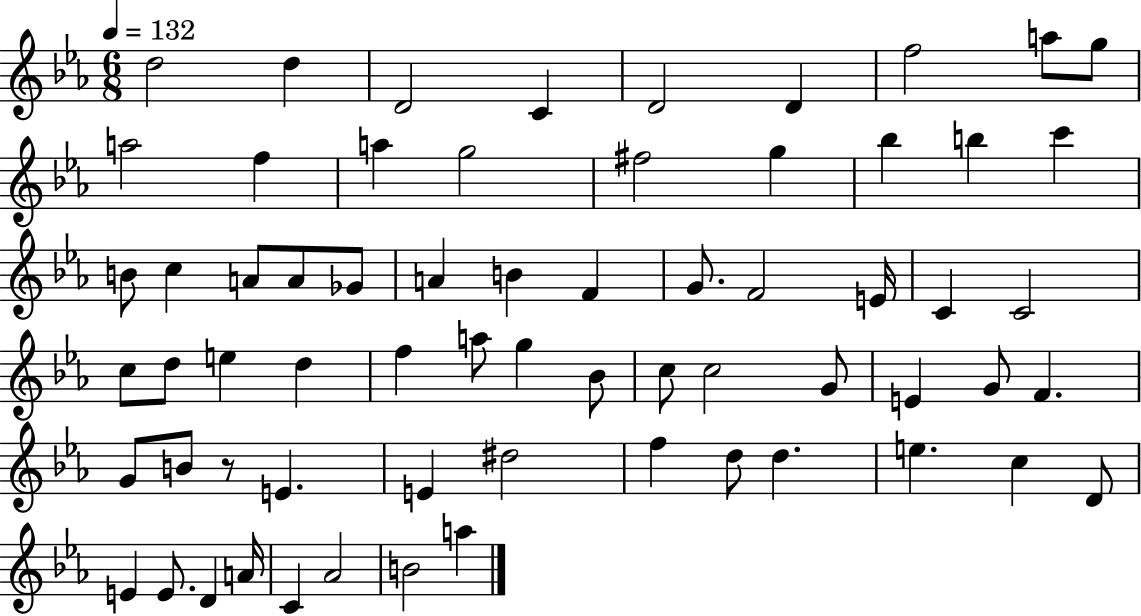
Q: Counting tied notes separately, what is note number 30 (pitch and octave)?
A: C4